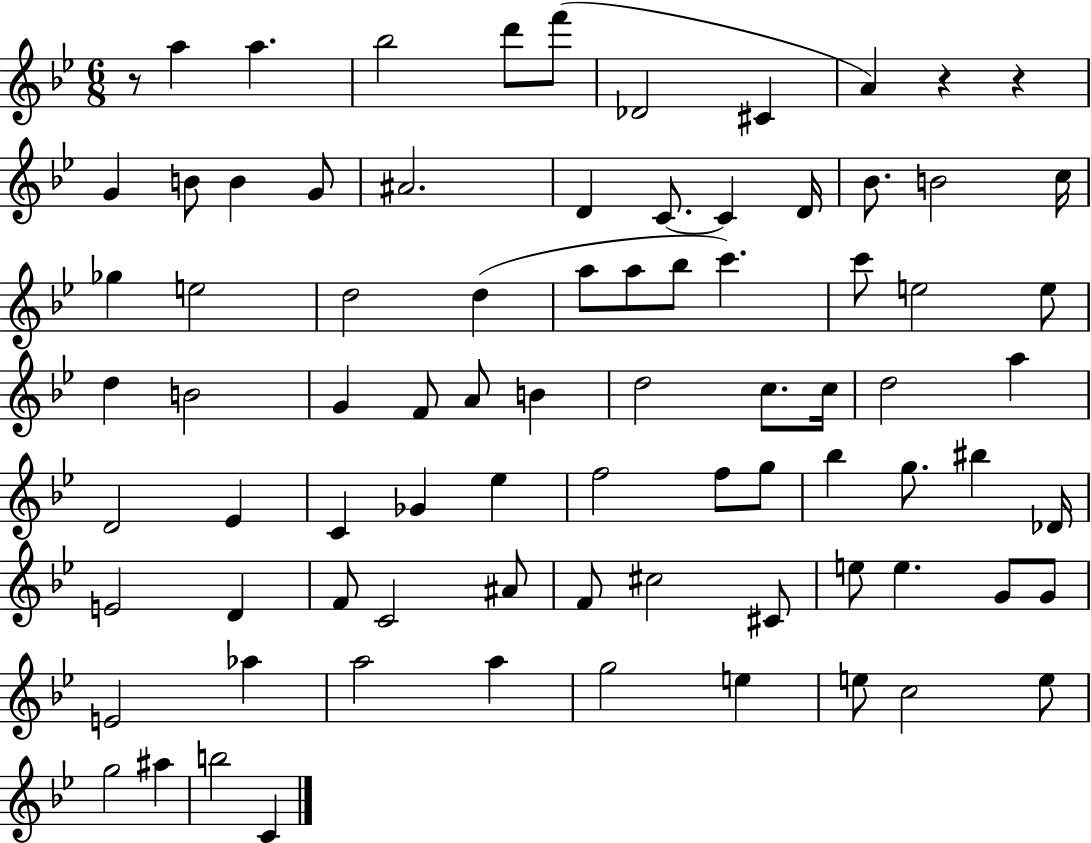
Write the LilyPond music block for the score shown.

{
  \clef treble
  \numericTimeSignature
  \time 6/8
  \key bes \major
  r8 a''4 a''4. | bes''2 d'''8 f'''8( | des'2 cis'4 | a'4) r4 r4 | \break g'4 b'8 b'4 g'8 | ais'2. | d'4 c'8.~ c'4 d'16 | bes'8. b'2 c''16 | \break ges''4 e''2 | d''2 d''4( | a''8 a''8 bes''8 c'''4.) | c'''8 e''2 e''8 | \break d''4 b'2 | g'4 f'8 a'8 b'4 | d''2 c''8. c''16 | d''2 a''4 | \break d'2 ees'4 | c'4 ges'4 ees''4 | f''2 f''8 g''8 | bes''4 g''8. bis''4 des'16 | \break e'2 d'4 | f'8 c'2 ais'8 | f'8 cis''2 cis'8 | e''8 e''4. g'8 g'8 | \break e'2 aes''4 | a''2 a''4 | g''2 e''4 | e''8 c''2 e''8 | \break g''2 ais''4 | b''2 c'4 | \bar "|."
}